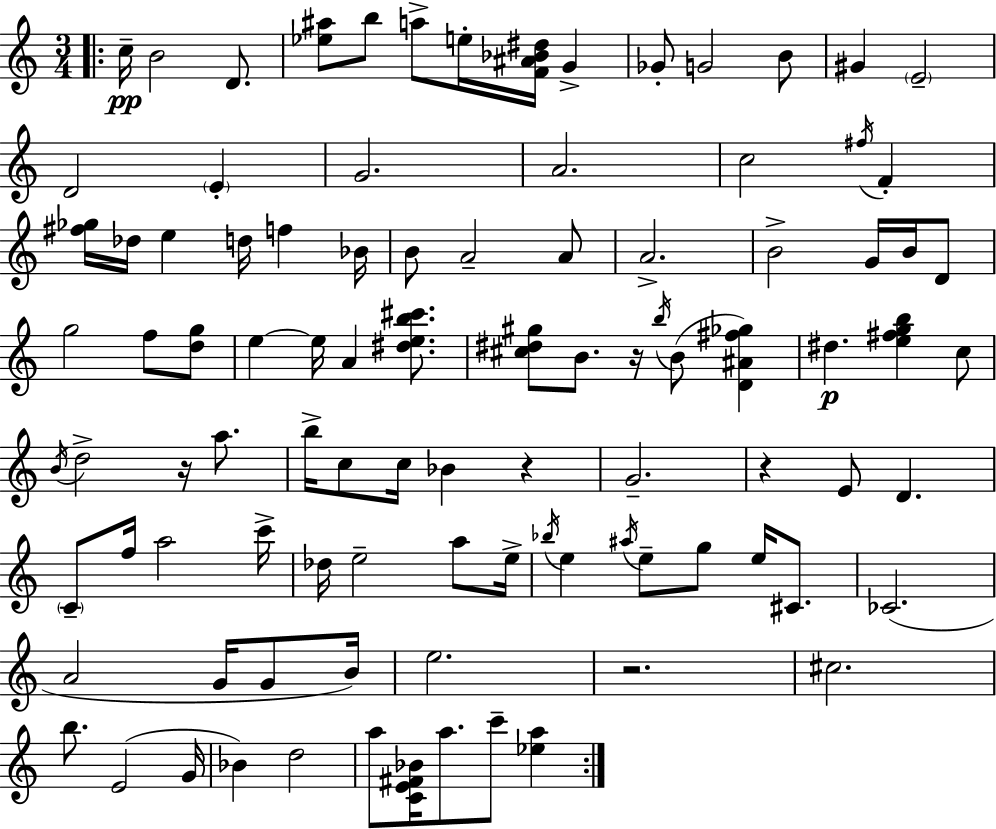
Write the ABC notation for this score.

X:1
T:
M:3/4
L:1/8
K:C
|: !pp!!tenuto!c/2 B4 D3/2 | [_e^a] b !accent!=a .=e/2 [F^A_B^d]/2 !accent!G2 | ._G =G4 B | ^G2 !tenuto!E4 |
D4 .E2 | G6 | A6 | c4 {/^f/2} .=F2 |
[^f_g]/2 _d/2 e2 =d/2 =f2 _B/2 | B !tenuto!A4 A | !accent!A6 | !accent!B4 G/2 B/2 D |
g4 f [dg] | e2- e/2 A2 [^deb^c']3/2 | [^c^d^g] B3/2 z/2 {/b/2} (B [=D^A^f_g]2) | !p!^d3 [e^fgb]2 c |
{/B/2} !accent!d4 z/2 a3/2 | !accent!b/2 c c/2 _B2 z2 | !tenuto!G6 | z2 E D3 |
!tenuto!C f/2 a4 !accent!c'/2 | _d/2 !tenuto!e4 a !accent!e/2 | {/_b/2} e2 {/^a/2} !tenuto!e g e/2 ^C3/2 | (_C6 |
A4 G/2 G B/2) | e6 | z6 | ^c6 |
b3/2 (E4 G/2 | _B2) d4 | a [CE^F_B]/2 a3/2 !tenuto!c' [_ea]2 :|